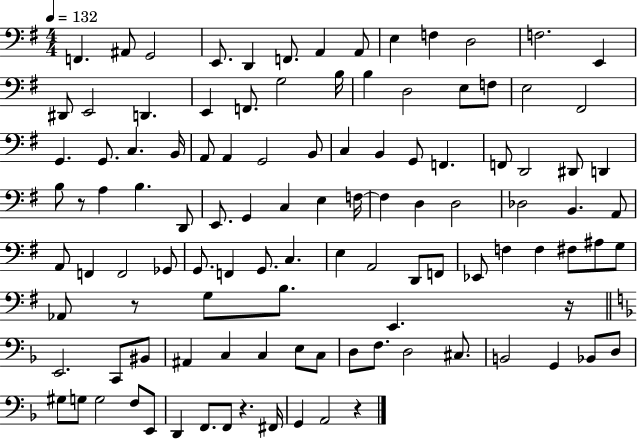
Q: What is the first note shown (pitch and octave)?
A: F2